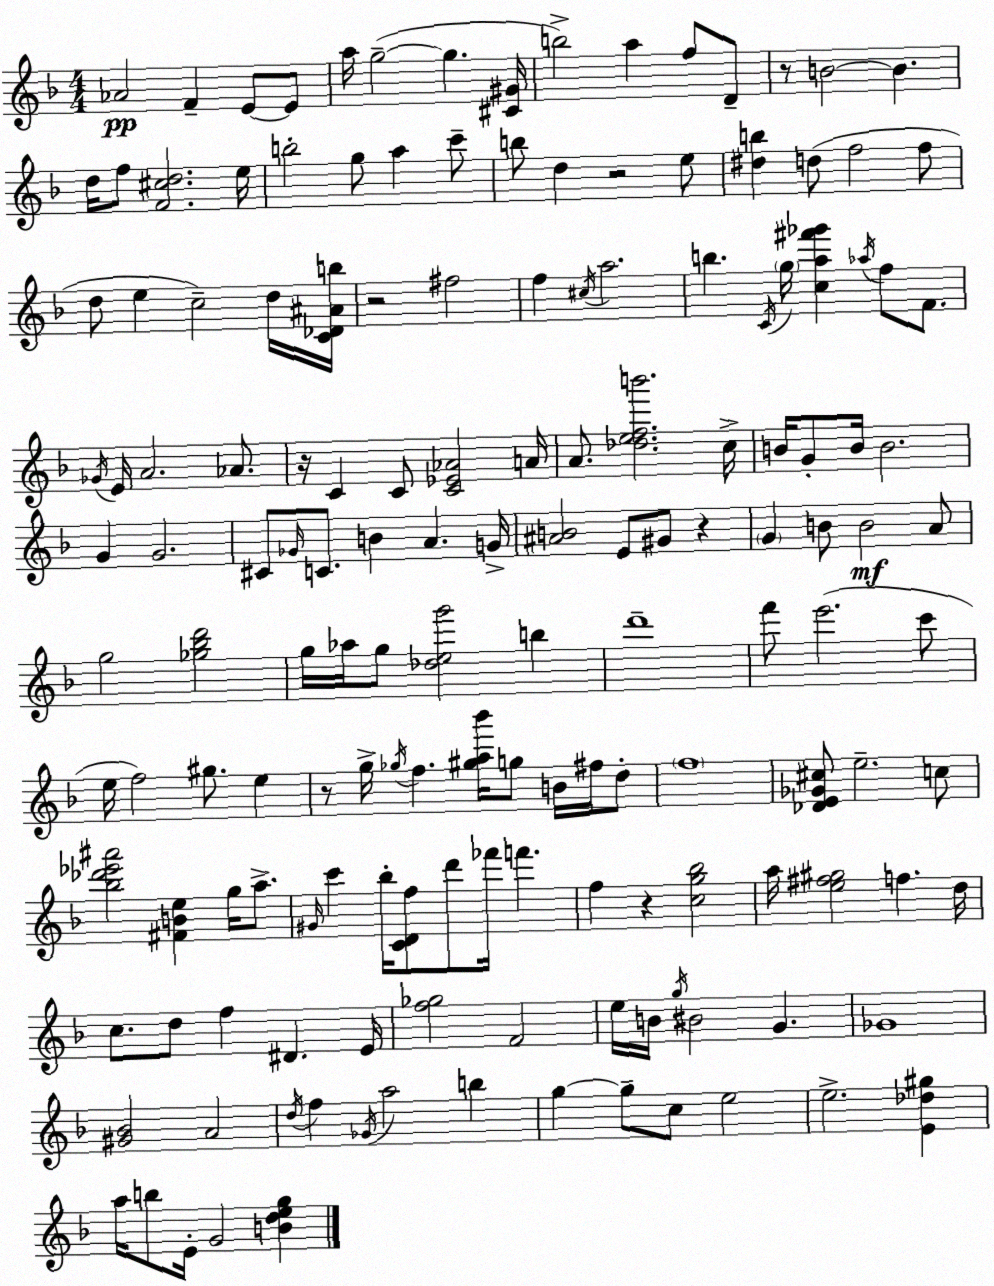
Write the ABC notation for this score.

X:1
T:
M:4/4
L:1/8
K:F
!pp!_A4 !tenuto!F2 E- E | a/2 (!tenuto!g4- g3 [^C^G]/2 | !accent!=b4) a2 f !tenuto!D | z =B4- =B3 |
d/2 f [F^cd]6 e/2 | .=b4 g a2 !tenuto!c' | =b d2 z4 e | [^d=b]2 (=d f4 f |
d e2 !tenuto!c4) d/2 [C_D^A=b]/2 | z4 ^f4 | f2 {/^c/2} a6 | =b3 {/C/2} g/2 [ca^f'_g']2 {/_a/2} =f =F3/2 |
{/_G/2} E/2 A6 _A3/2 | z/2 C2 C [C_E_A]4 =A/2 | A3/2 [_def=b']6 !accent!c/2 | =B/2 .G =B/2 =B6 |
G2 G6 | ^C {_G/2} =C3/2 =B2 A3 !accent!=G/2 | [^A=B]4 E ^G z2 | G2 =B !mf!=B4 A |
g4 [_gbd']4 | g/2 _a/2 g [_deg']4 =b2 | !tenuto!d'8 | f' (e'6 c' |
e/2 f4) ^g3/2 e2 | z !accent!g/2 {/_g/2} f3 [^gab']/2 =g =B/2 ^f/2 .d | f8 | [_DE_G^c] !tenuto!e6 =c |
[b_d'_e'^a']4 [^F=B=e]2 g/2 !accent!=a3/2 | {^G/2} c'2 .b/2 [CDf] d' _f'/2 =f'3 | f2 z2 [cgb]4 | a/2 [e^f^g]4 =f3 d/2 |
c3/2 d f2 ^D3 E/2 | [f_g]4 F4 | e/2 =B/2 {/g/2} ^B4 G3 | _G8 |
[^GB]4 A4 | {/d/2} f2 {/_G/2} a4 =b2 | g2- !tenuto!g c e4 | !accent!e6 [E_d^g]2 |
a/2 =b .E/2 G4 [=Bdeg]2 |]